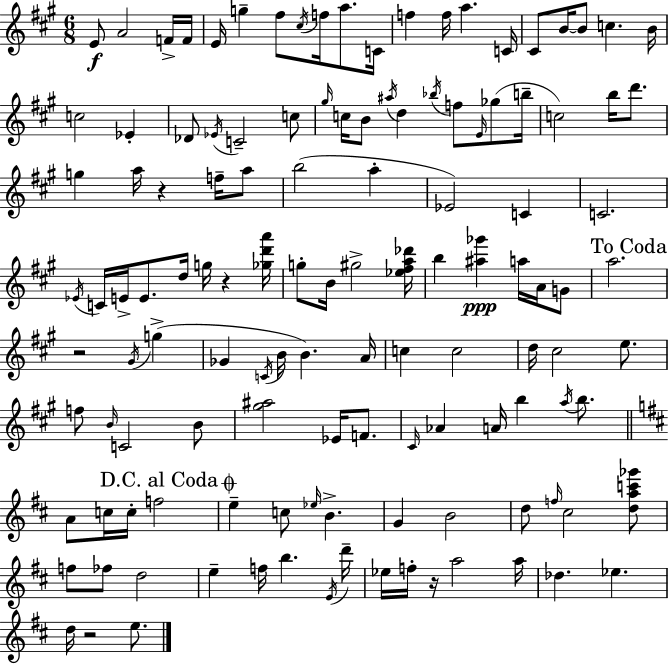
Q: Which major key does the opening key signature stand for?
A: A major